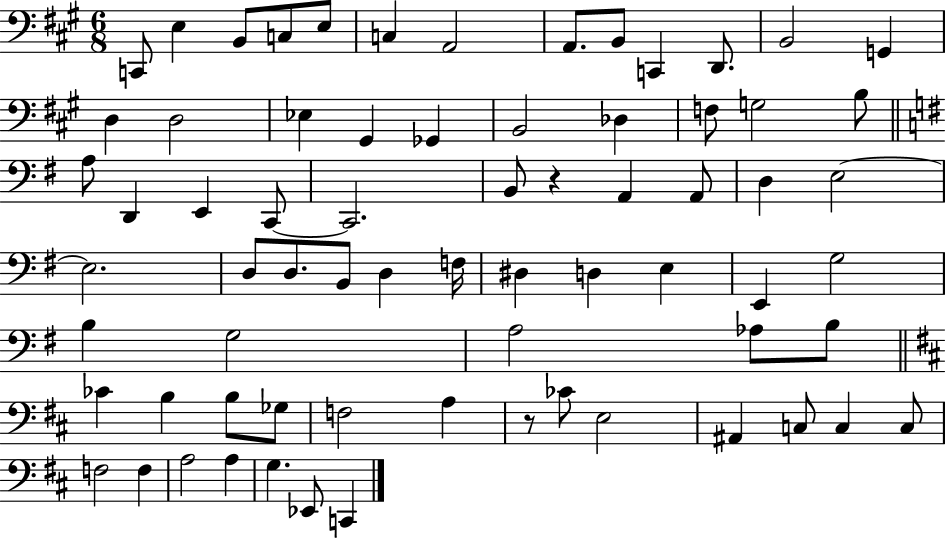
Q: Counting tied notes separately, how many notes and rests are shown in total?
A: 70